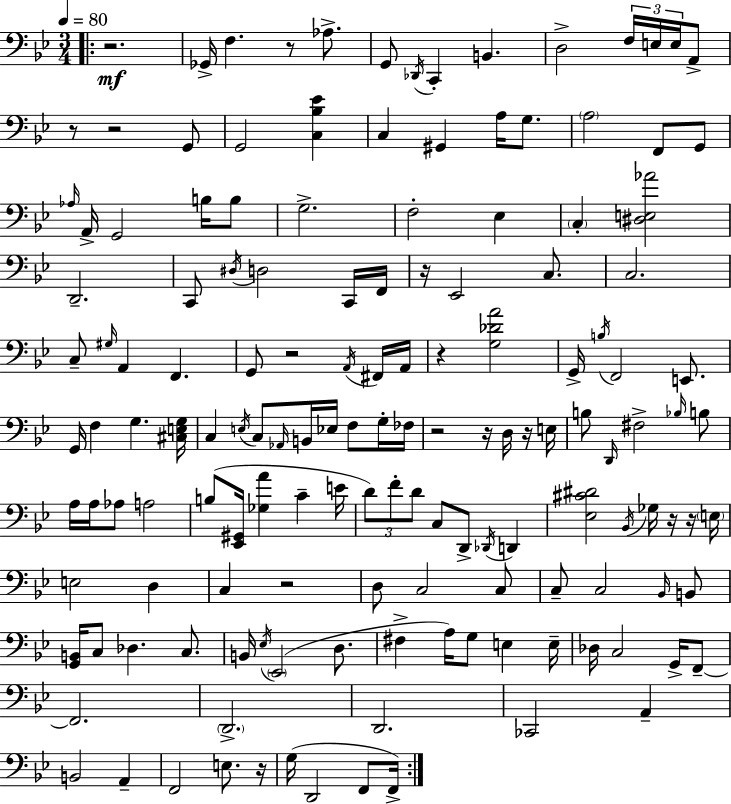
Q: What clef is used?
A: bass